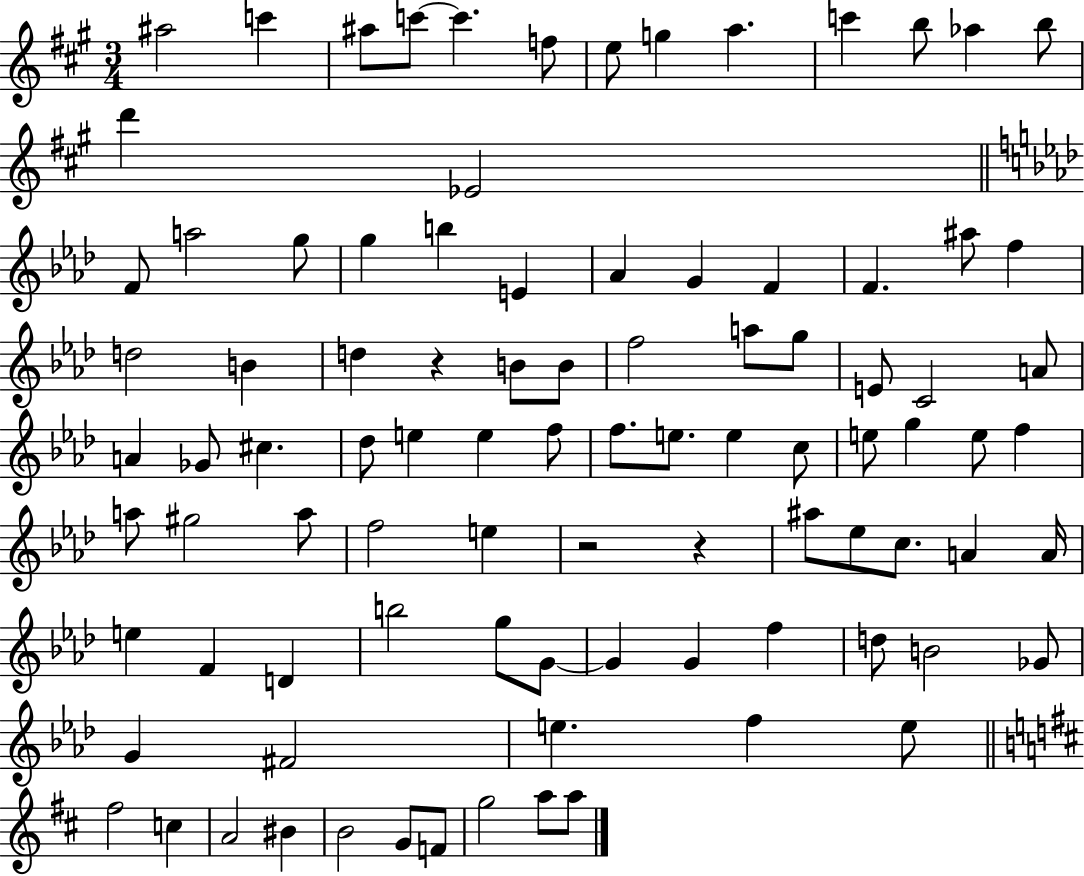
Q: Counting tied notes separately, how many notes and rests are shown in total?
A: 93